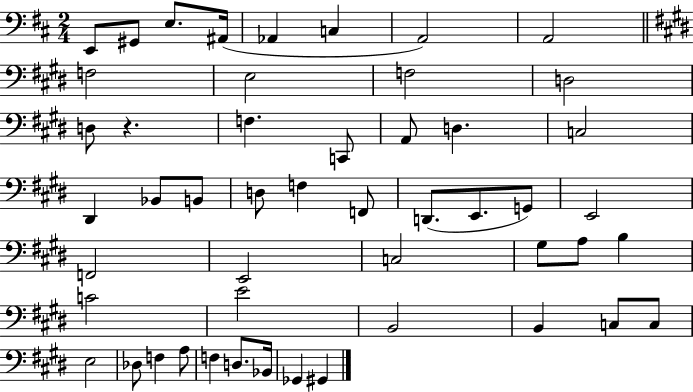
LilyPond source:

{
  \clef bass
  \numericTimeSignature
  \time 2/4
  \key d \major
  e,8 gis,8 e8. ais,16( | aes,4 c4 | a,2) | a,2 | \break \bar "||" \break \key e \major f2 | e2 | f2 | d2 | \break d8 r4. | f4. c,8 | a,8 d4. | c2 | \break dis,4 bes,8 b,8 | d8 f4 f,8 | d,8.( e,8. g,8) | e,2 | \break f,2 | e,2 | c2 | gis8 a8 b4 | \break c'2 | e'2 | b,2 | b,4 c8 c8 | \break e2 | des8 f4 a8 | f4 d8. bes,16 | ges,4 gis,4 | \break \bar "|."
}